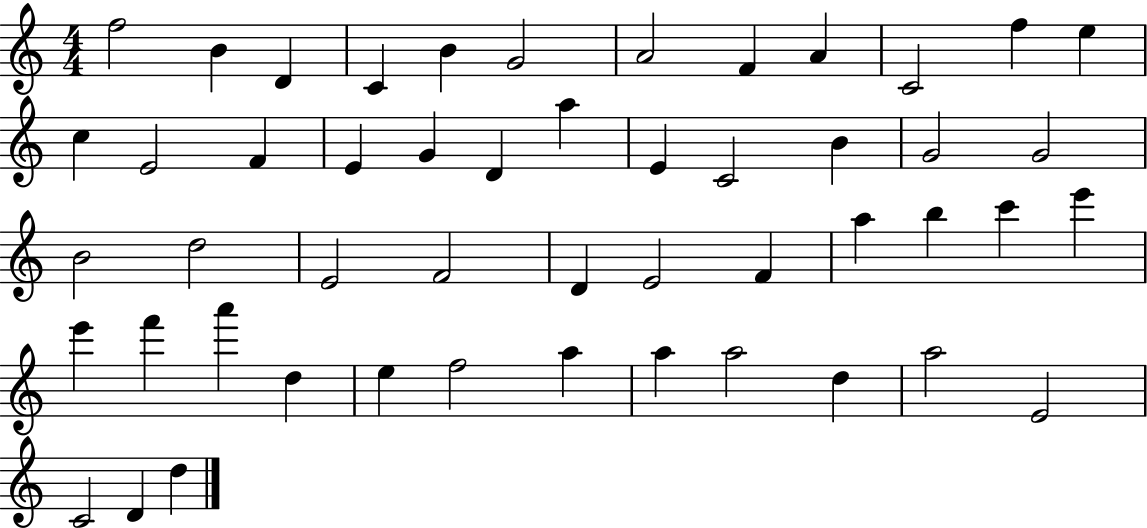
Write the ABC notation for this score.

X:1
T:
M:4/4
L:1/8
K:C
f4 B2 D2 | C2 B2 G4 | A4 F2 A2 | C4 f2 e2 |
c2 E4 F2 | E2 G2 D2 a2 | E2 C4 B2 | G4 G4 |
B4 d4 | E4 F4 | D2 E4 F2 | a2 b2 c'2 e'2 |
e'2 f'2 a'2 d2 | e2 f4 a2 | a2 a4 d2 | a4 E4 |
C4 D2 d2 |]